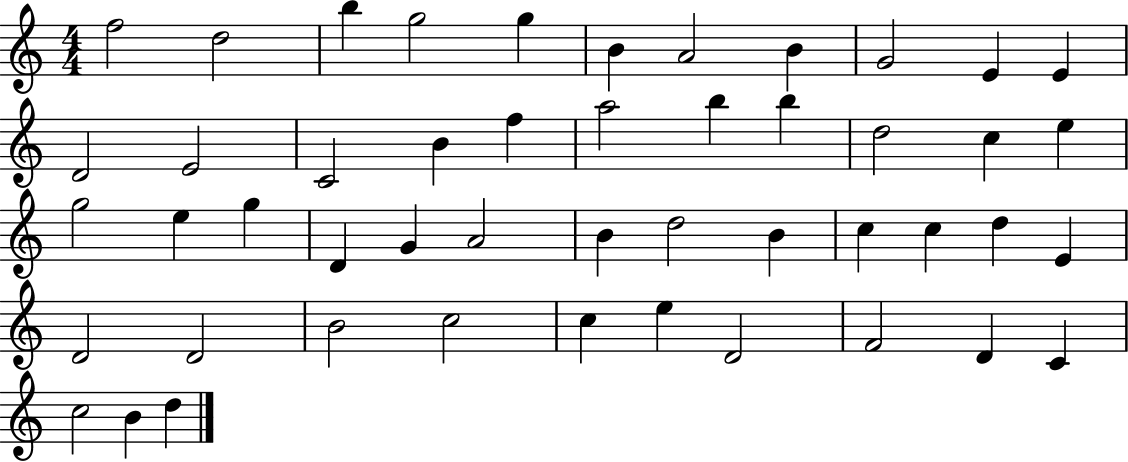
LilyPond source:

{
  \clef treble
  \numericTimeSignature
  \time 4/4
  \key c \major
  f''2 d''2 | b''4 g''2 g''4 | b'4 a'2 b'4 | g'2 e'4 e'4 | \break d'2 e'2 | c'2 b'4 f''4 | a''2 b''4 b''4 | d''2 c''4 e''4 | \break g''2 e''4 g''4 | d'4 g'4 a'2 | b'4 d''2 b'4 | c''4 c''4 d''4 e'4 | \break d'2 d'2 | b'2 c''2 | c''4 e''4 d'2 | f'2 d'4 c'4 | \break c''2 b'4 d''4 | \bar "|."
}